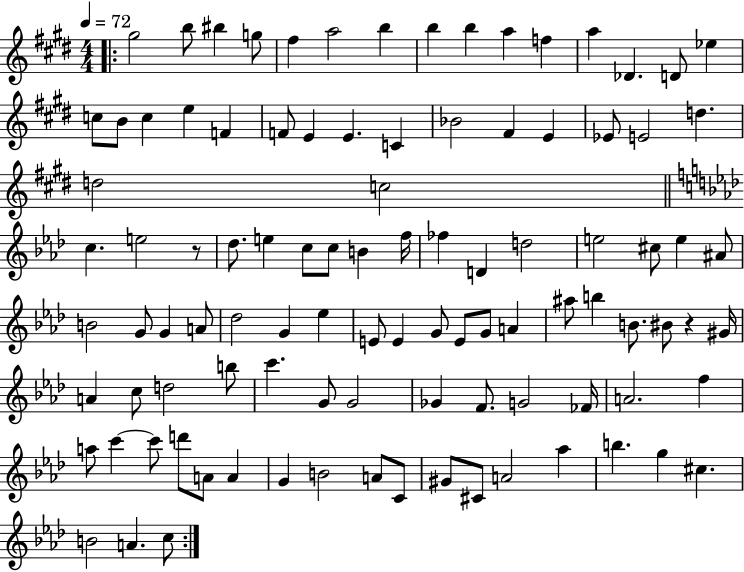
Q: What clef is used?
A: treble